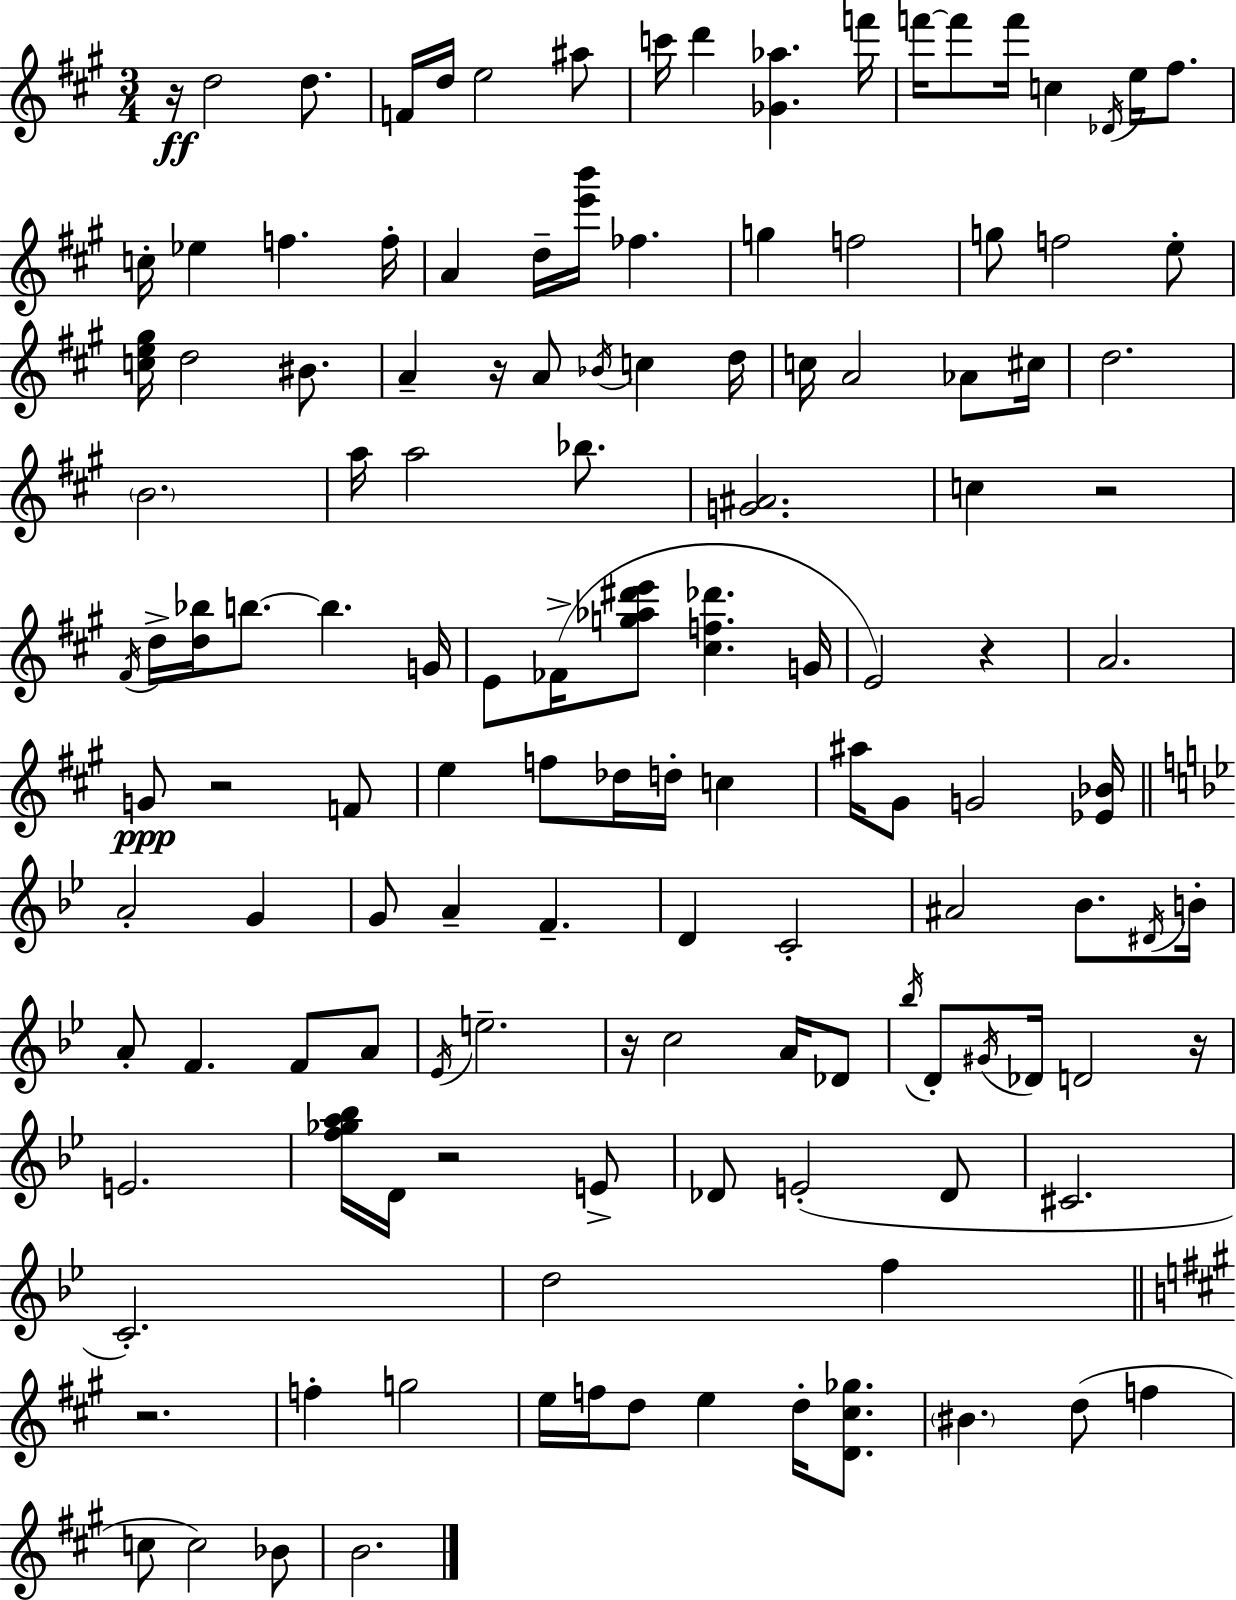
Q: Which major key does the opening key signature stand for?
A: A major